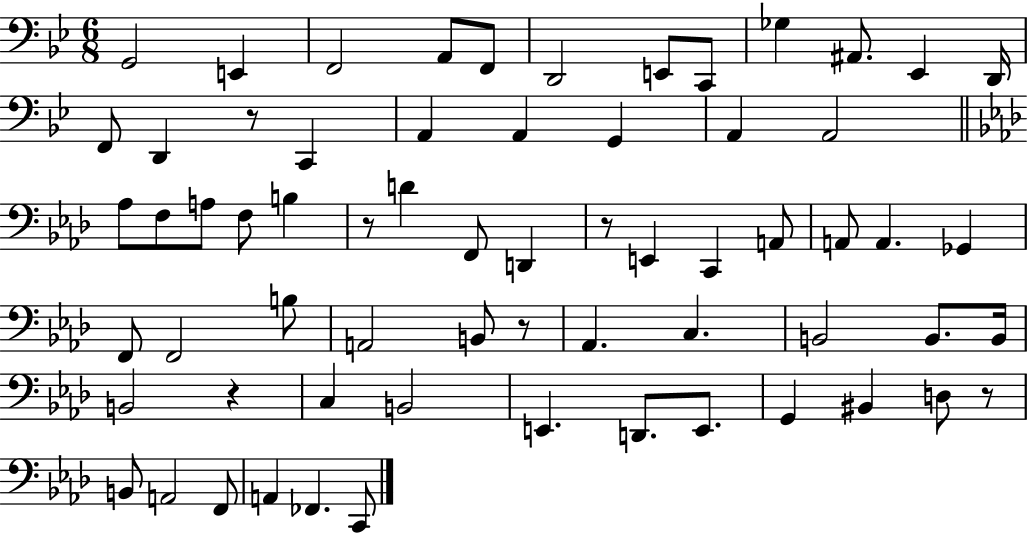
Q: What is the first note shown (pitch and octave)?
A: G2